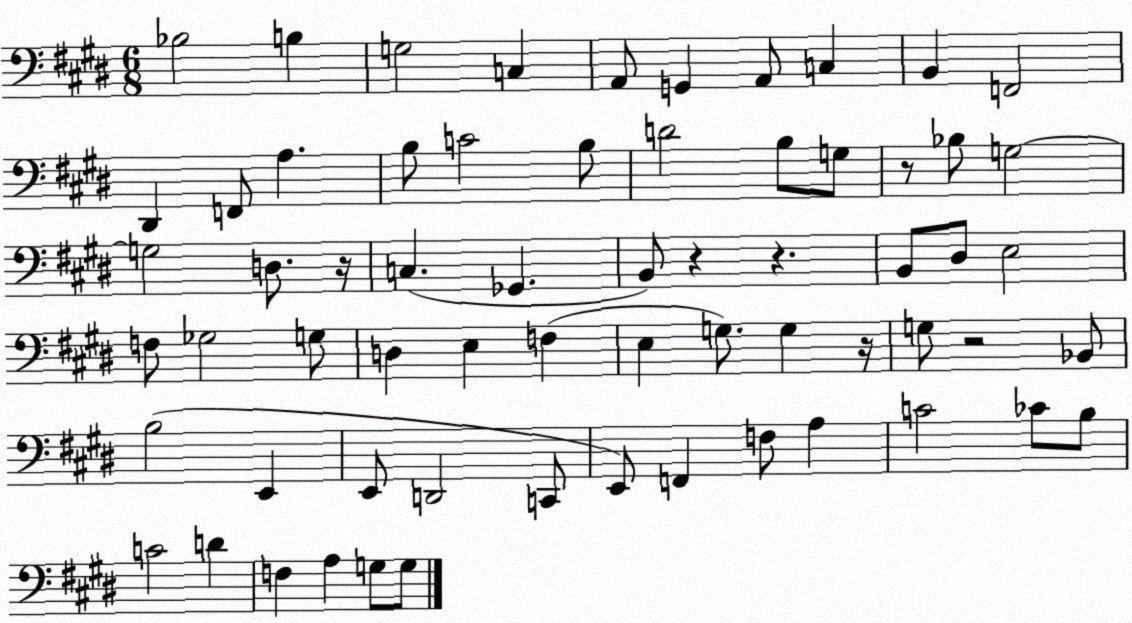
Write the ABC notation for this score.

X:1
T:
M:6/8
L:1/8
K:E clef=bass
_B,4 =B,2 | =G,4 =C,2 | A,, =G,,2 A,, =C,2 | B,,2 =F,,4 |
D,,2 =F,, A,3 | B, =C4 B, | =D4 B, =G, | z _B, =G,4- |
=G,4 =D,3/2 z/2 | (=C,3 _G,,3 | B,,) z2 z3 | B,, D, E,4 |
=F, _G,4 =G, | =D,2 E,2 (=F,2 | E,2 =G,3/2) =G,2 z/2 | =G, z4 _B,, |
(B,4 E,,2 | E,, =D,,4 =C,, | E,,) =F,,2 =F, A,2 | =C4 _C B, |
=C4 =D2 | =F,2 A,2 =G, =G, |]